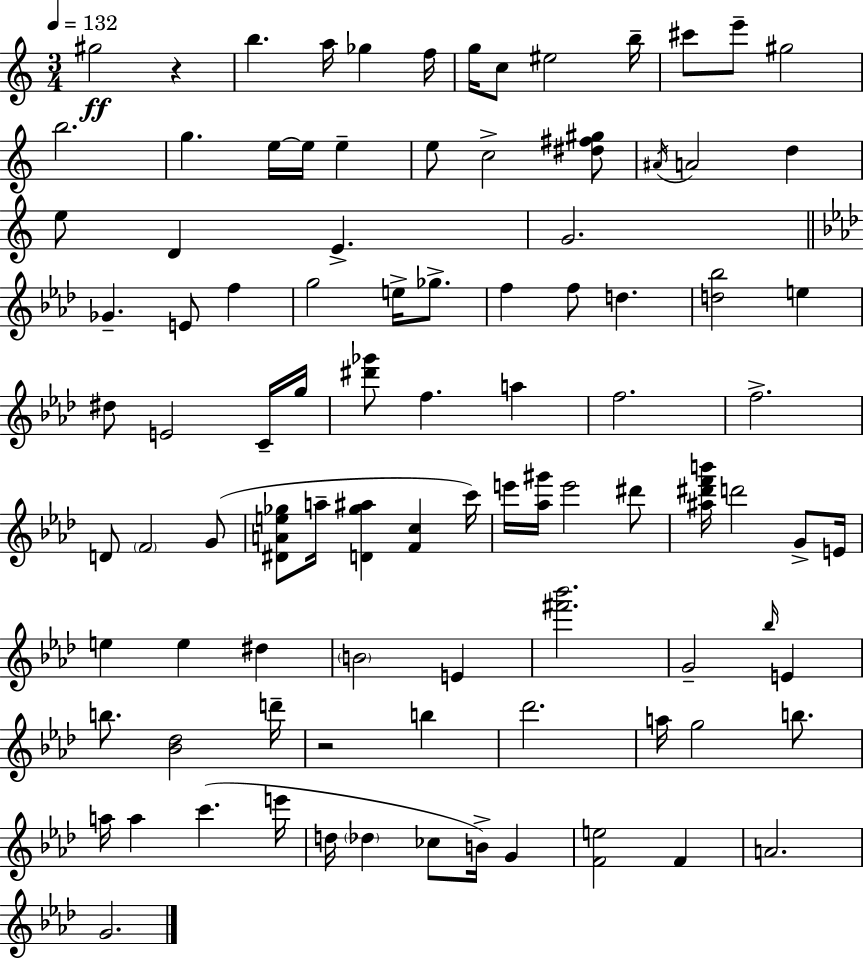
G#5/h R/q B5/q. A5/s Gb5/q F5/s G5/s C5/e E#5/h B5/s C#6/e E6/e G#5/h B5/h. G5/q. E5/s E5/s E5/q E5/e C5/h [D#5,F#5,G#5]/e {A#4/s} A4/h D5/q E5/e D4/q E4/q. G4/h. Gb4/q. E4/e F5/q G5/h E5/s Gb5/e. F5/q F5/e D5/q. [D5,Bb5]/h E5/q D#5/e E4/h C4/s G5/s [D#6,Gb6]/e F5/q. A5/q F5/h. F5/h. D4/e F4/h G4/e [D#4,A4,E5,Gb5]/e A5/s [D4,Gb5,A#5]/q [F4,C5]/q C6/s E6/s [Ab5,G#6]/s E6/h D#6/e [A#5,D#6,F6,B6]/s D6/h G4/e E4/s E5/q E5/q D#5/q B4/h E4/q [F#6,Bb6]/h. G4/h {Bb5/s} E4/q B5/e. [Bb4,Db5]/h D6/s R/h B5/q Db6/h. A5/s G5/h B5/e. A5/s A5/q C6/q. E6/s D5/s Db5/q Cb5/e B4/s G4/q [F4,E5]/h F4/q A4/h. G4/h.